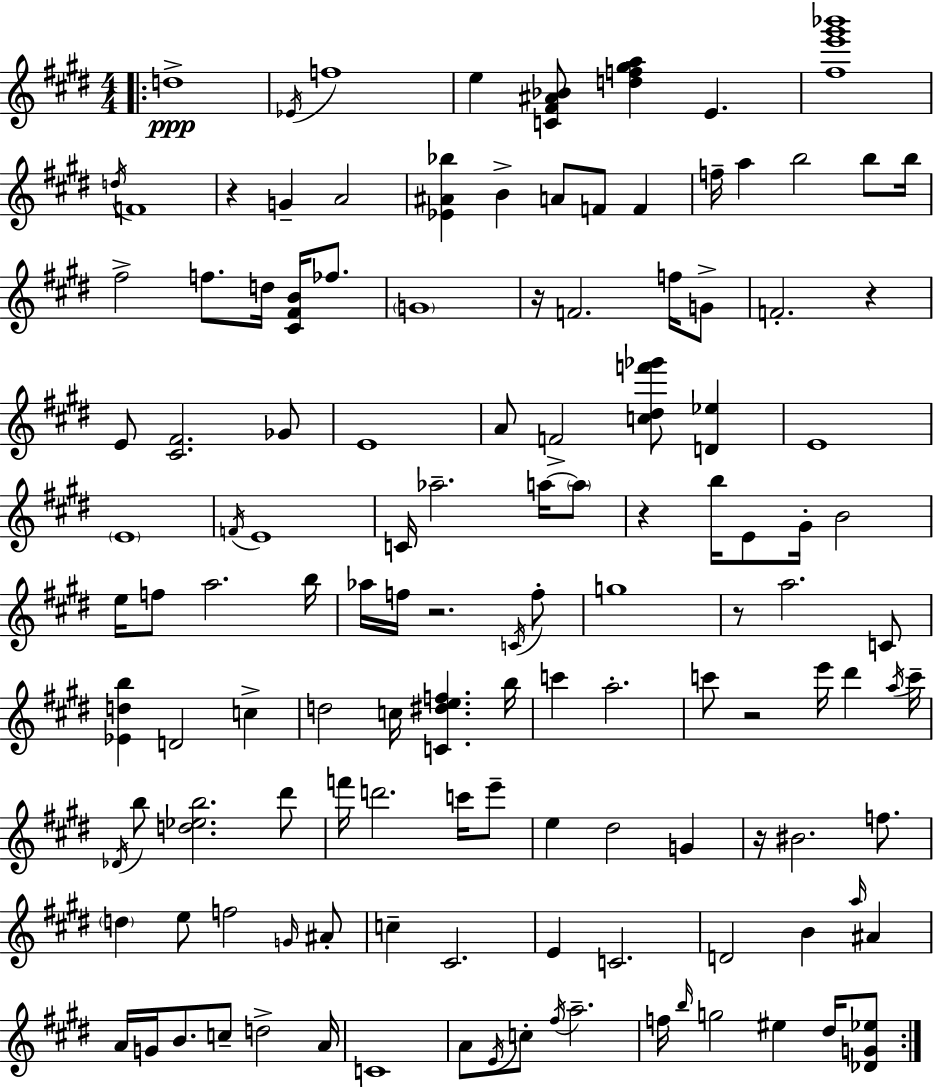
X:1
T:
M:4/4
L:1/8
K:E
|: !ppp!!accent!=d8 | {/_E/2} =f8 | e2 [=CF^A_B] [=d=fg=a]2 E3 | [fe'g'_b']8 |
{/=d/2} =F8 | z2 !tenuto!=G2 A4 | [_E^A_b]2 !accent!=B2 =A =F =F2 | !tenuto!=f/2 a2 b4 b b/2 |
!accent!f4 =f3/2 =d/2 [C^FB]/2 _f3/2 | =G8 | z/2 =F6 =f/2 !accent!=G | .=F6 z2 |
E [CF]6 _G | E8 | A !accent!=F4 [=cd=f'_g'] [=D_e]2 | E8 |
E8 | {/=F/2} E8 | =C/2 !tenuto!_a6 =a/2- =a | z2 b/2 E .G/2 B4 |
e/2 =f a6 b/2 | _a/2 =f/2 z6 {/=C/2} .=f | =g8 | z a6 =C |
[_E=db]2 =D4 !accent!=c2 | =d4 =c/2 [=C^de=f]3 b/2 | =c'2 .a6 | =c' z4 e'/2 d'2 {/a/2} !tenuto!=c'/2 |
{/_D/2} b [=d_eb]6 ^d' | =f'/2 =d'6 =c'/2 !tenuto!e' | e2 d4 =G2 | z/2 ^B6 =f3/2 |
=d2 e =f4 {=G/2} .^A | !tenuto!=c2 ^C6 | E2 =C6 | =D4 B2 {a/2} ^A2 |
A/2 =G/2 B3/2 !tenuto!=c !accent!=d4 A/2 | =C8 | A {/E/2} .=c {/f/2} !tenuto!a6 | =f/2 {b/2} =g4 ^e2 d/2 [_D=G_e] :|